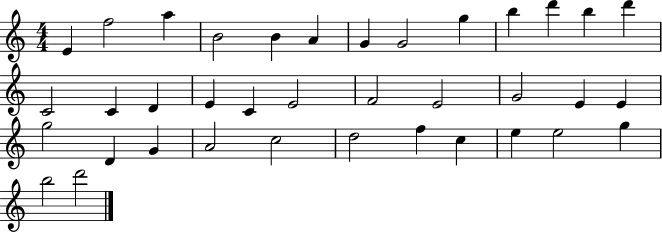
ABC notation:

X:1
T:
M:4/4
L:1/8
K:C
E2 f4 a2 | B4 B2 A2 | G2 G4 g2 | b2 d'2 b2 d'2 |
C4 C2 D2 | E2 C2 E4 | F4 E4 | G4 E2 E2 |
g4 D2 G2 | A4 c4 | d4 f2 c2 | e2 e4 g2 |
b4 d'4 |]